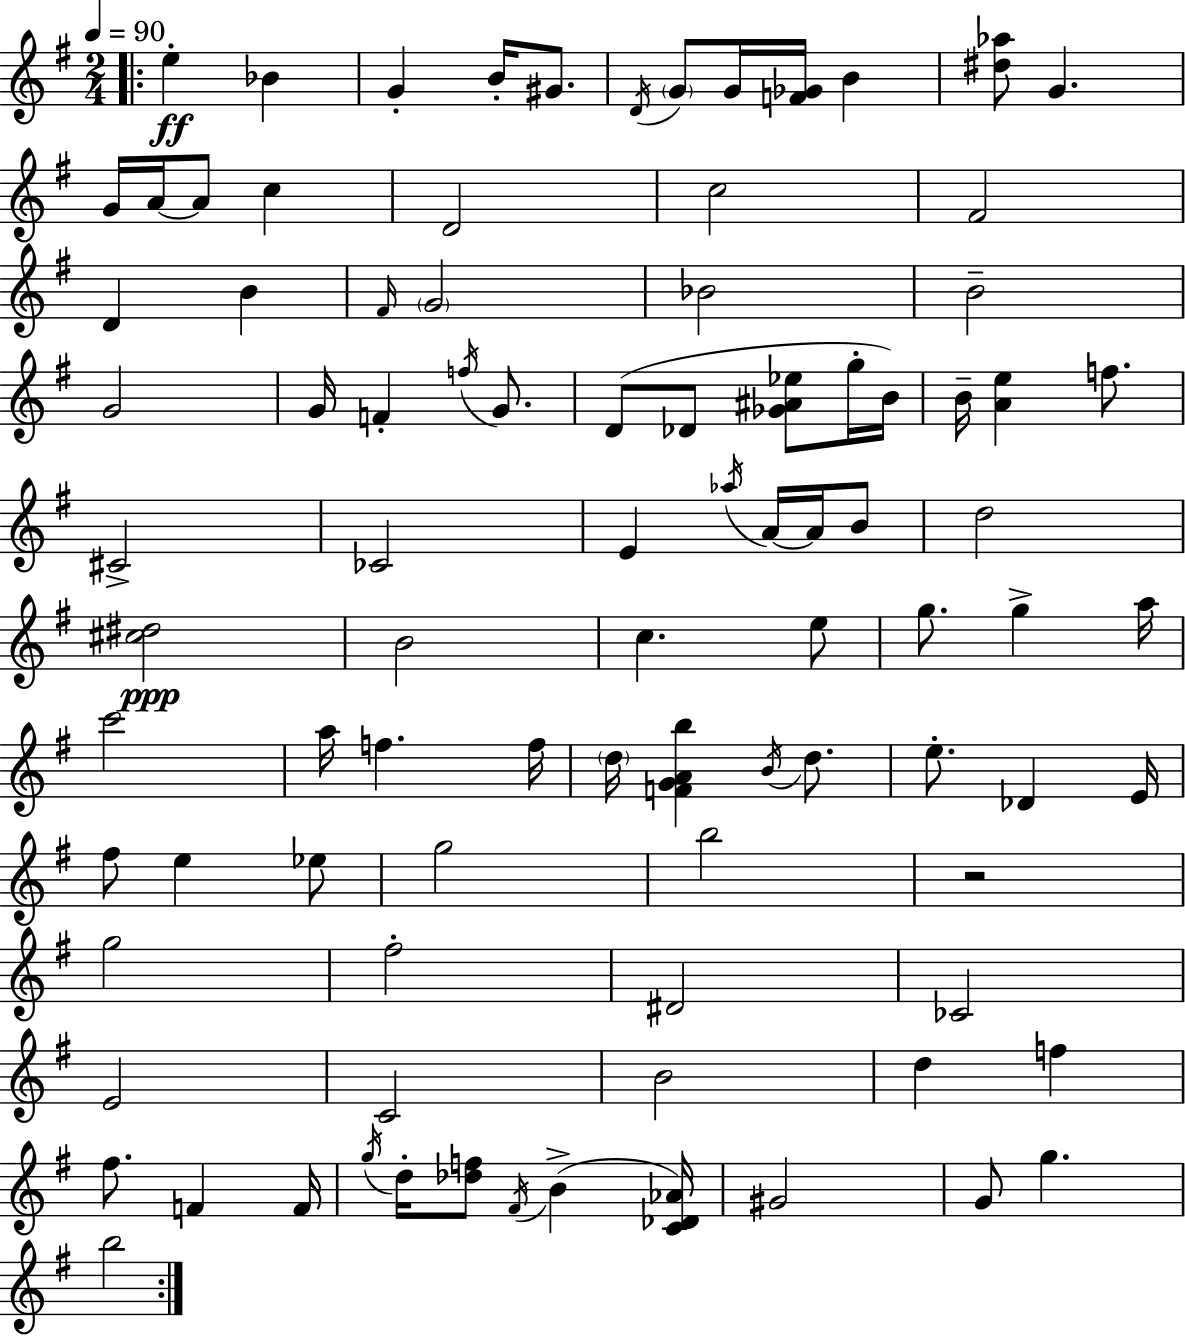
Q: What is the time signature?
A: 2/4